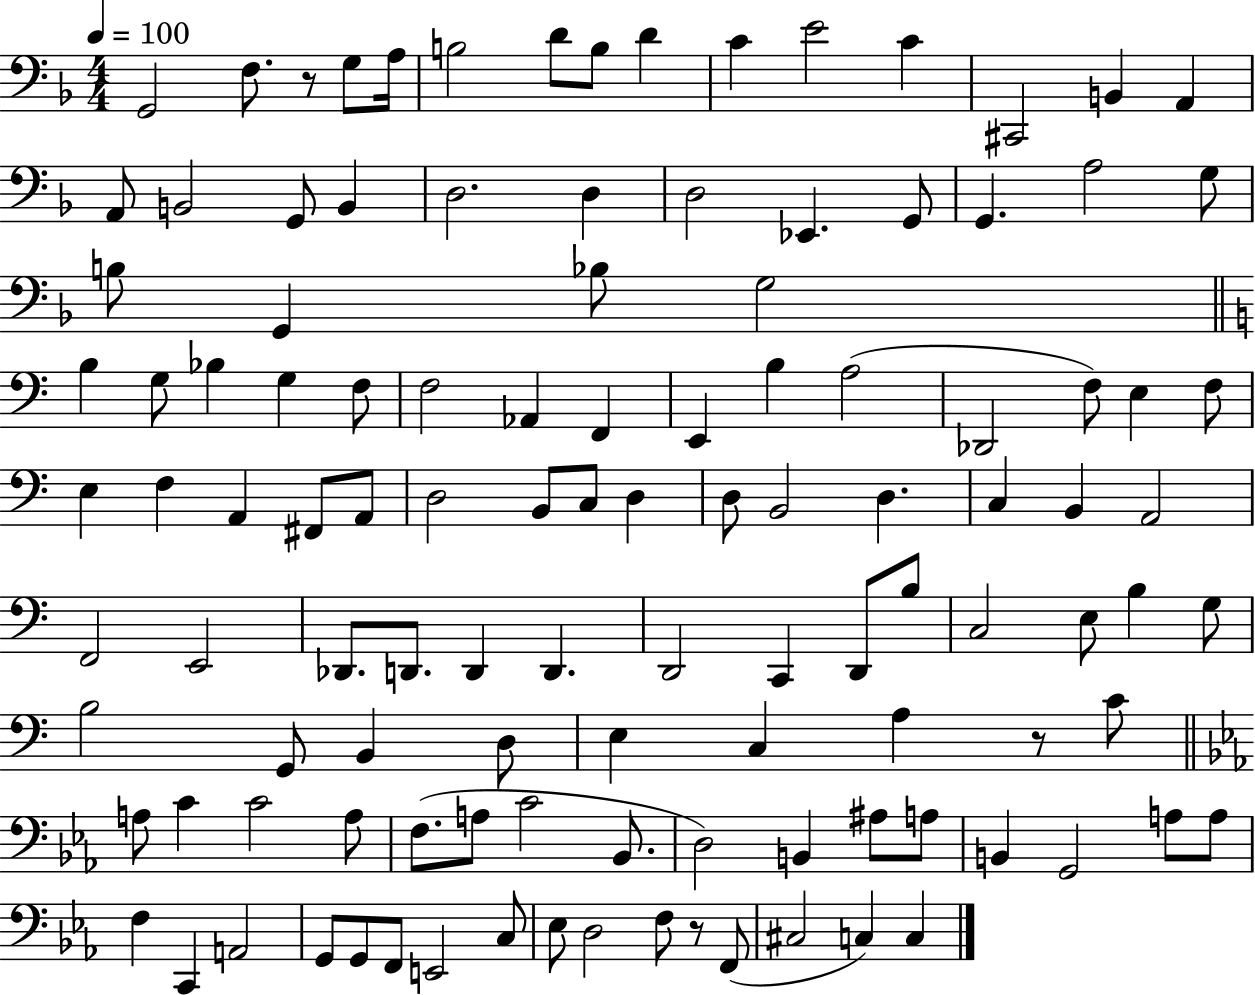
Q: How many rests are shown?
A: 3